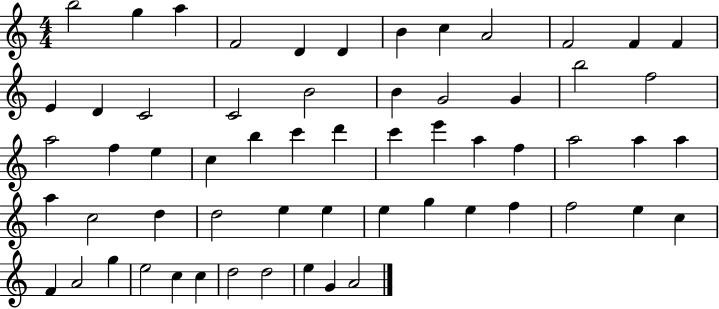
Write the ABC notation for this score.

X:1
T:
M:4/4
L:1/8
K:C
b4 g2 a2 | F4 D2 D2 | B2 c2 A4 | F4 F2 F2 |
E2 D2 C4 | C4 B4 | B2 G4 G2 | b4 f4 |
a4 f2 e2 | c2 b2 c'2 d'2 | c'2 e'2 a2 f2 | a4 a2 a2 |
a2 c4 d2 | d4 e2 e2 | e2 g2 e2 f2 | f4 e2 c2 |
F2 A4 g2 | e4 c2 c2 | d4 d4 | e2 G2 A4 |]